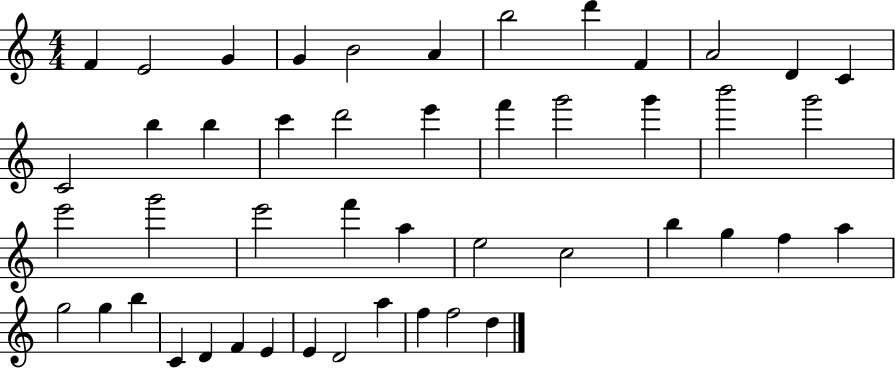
X:1
T:
M:4/4
L:1/8
K:C
F2 E4 G2 | G2 B4 A2 | b4 d'2 F2 | A4 D2 C2 |
C4 b2 b2 | c'2 d'4 e'2 | f'2 g'4 g'2 | b'4 g'4 |
e'4 g'4 | e'4 f'2 a2 | e4 c4 | b2 g2 f2 a2 |
g4 g2 b2 | C2 D2 F2 E2 | E2 D4 a2 | f2 f4 d2 |]